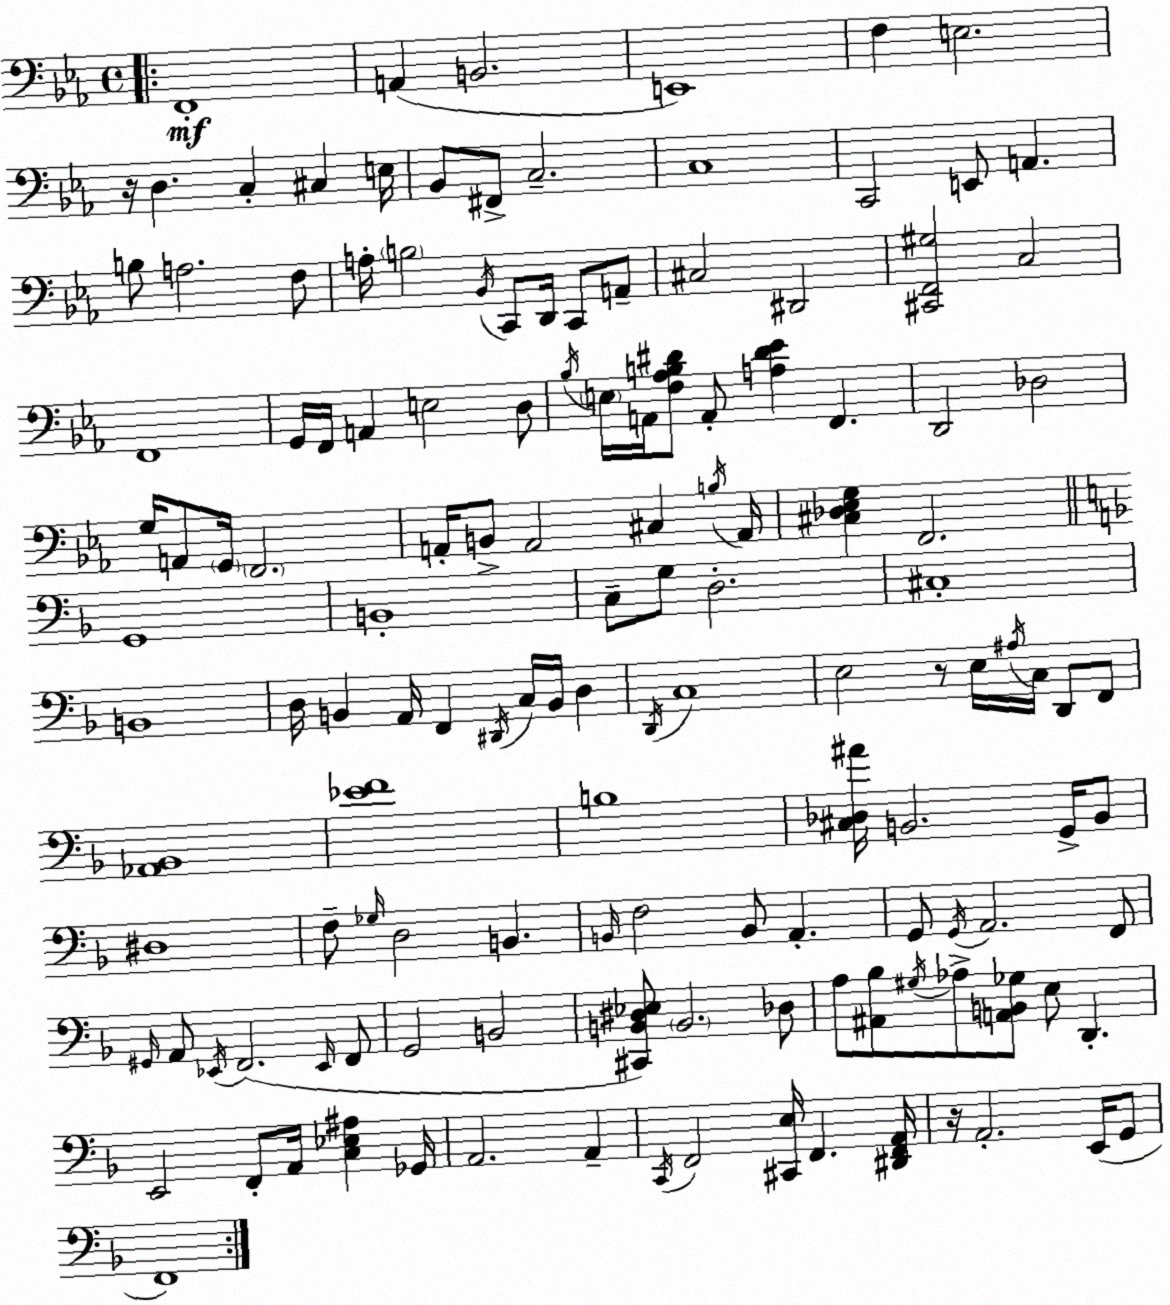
X:1
T:
M:C
L:1/8
K:Eb clef=bass
|: !mf!.F,,8 | (=A,,2 =B,,6 | =E,,8) | F,2 =E,6 |
z/2 D,3 .C,2 ^C,2 =E,/2 | B,, !accent!^F,, !tenuto!C,6 | C,8 | C,,4 =E,, =A,,3 |
=B, =A,6 F, | .=A,/2 =B,4 {/_B,,/2} C,, D,,/2 C,, !tenuto!=A,, | ^C,4 ^D,,4 | [^C,,F,,^G,]4 =C,4 |
F,,8 | G,,/2 F,,/2 =A,,2 =E,4 D, | {/B,/2} =E,/2 =A,,/2 [F,_A,=B,^D] .=A,, [=A,^D_E]2 F,,3 | D,,4 _D,4 |
G,/2 =A,, G,,/2 F,,6 | .=A,,/2 !accent!=B,, =A,,4 ^C,2 {/=B,/2} =A,,/2 | [^C,_D,E,G,]2 F,,6 ||
K:F clef=bass
G,,8 | .=B,,8 | !tenuto!C, G, .D,6 | .^C,8 |
=B,,8 | D,/2 =B,,2 A,,/2 F,,2 {/^D,,/2} C,/2 =B,,/2 =D,2 | {/D,,/2} C,8 | E,4 z E,/2 {/^A,/2} C,/2 D,, F,, |
[_A,,B,,]8 | [_EF]8 | =B,8 | [^C,_D,^A]/2 =B,,6 !accent!G,,/2 =B,, |
^D,8 | !tenuto!F, {_G,/2} D,4 =B,,3 | {=B,,/2} F,4 =B,, .A,,3 | G,, {/G,,/2} A,,6 F,, |
{^G,,/2} A,, {/_E,,/2} (F,,6 {_E,,/2} F,, | G,,4 =B,,4 | [^C,,=B,,^D,_E,]) =B,,6 _D, | A, [^A,,B,] {/^G,/2} !accent!_A, [=A,,=B,,_G,] E, .D,,3 |
E,,4 .F,, A,,/2 [C,_E,^A,]2 _G,,/2 | A,,6 !tenuto!A,,2 | {/C,,/2} F,,4 [^C,,E,]/2 F,,3 [^D,,F,,A,,]/2 | z/2 .A,,6 (E,,/2 G,, |
F,,8) :|